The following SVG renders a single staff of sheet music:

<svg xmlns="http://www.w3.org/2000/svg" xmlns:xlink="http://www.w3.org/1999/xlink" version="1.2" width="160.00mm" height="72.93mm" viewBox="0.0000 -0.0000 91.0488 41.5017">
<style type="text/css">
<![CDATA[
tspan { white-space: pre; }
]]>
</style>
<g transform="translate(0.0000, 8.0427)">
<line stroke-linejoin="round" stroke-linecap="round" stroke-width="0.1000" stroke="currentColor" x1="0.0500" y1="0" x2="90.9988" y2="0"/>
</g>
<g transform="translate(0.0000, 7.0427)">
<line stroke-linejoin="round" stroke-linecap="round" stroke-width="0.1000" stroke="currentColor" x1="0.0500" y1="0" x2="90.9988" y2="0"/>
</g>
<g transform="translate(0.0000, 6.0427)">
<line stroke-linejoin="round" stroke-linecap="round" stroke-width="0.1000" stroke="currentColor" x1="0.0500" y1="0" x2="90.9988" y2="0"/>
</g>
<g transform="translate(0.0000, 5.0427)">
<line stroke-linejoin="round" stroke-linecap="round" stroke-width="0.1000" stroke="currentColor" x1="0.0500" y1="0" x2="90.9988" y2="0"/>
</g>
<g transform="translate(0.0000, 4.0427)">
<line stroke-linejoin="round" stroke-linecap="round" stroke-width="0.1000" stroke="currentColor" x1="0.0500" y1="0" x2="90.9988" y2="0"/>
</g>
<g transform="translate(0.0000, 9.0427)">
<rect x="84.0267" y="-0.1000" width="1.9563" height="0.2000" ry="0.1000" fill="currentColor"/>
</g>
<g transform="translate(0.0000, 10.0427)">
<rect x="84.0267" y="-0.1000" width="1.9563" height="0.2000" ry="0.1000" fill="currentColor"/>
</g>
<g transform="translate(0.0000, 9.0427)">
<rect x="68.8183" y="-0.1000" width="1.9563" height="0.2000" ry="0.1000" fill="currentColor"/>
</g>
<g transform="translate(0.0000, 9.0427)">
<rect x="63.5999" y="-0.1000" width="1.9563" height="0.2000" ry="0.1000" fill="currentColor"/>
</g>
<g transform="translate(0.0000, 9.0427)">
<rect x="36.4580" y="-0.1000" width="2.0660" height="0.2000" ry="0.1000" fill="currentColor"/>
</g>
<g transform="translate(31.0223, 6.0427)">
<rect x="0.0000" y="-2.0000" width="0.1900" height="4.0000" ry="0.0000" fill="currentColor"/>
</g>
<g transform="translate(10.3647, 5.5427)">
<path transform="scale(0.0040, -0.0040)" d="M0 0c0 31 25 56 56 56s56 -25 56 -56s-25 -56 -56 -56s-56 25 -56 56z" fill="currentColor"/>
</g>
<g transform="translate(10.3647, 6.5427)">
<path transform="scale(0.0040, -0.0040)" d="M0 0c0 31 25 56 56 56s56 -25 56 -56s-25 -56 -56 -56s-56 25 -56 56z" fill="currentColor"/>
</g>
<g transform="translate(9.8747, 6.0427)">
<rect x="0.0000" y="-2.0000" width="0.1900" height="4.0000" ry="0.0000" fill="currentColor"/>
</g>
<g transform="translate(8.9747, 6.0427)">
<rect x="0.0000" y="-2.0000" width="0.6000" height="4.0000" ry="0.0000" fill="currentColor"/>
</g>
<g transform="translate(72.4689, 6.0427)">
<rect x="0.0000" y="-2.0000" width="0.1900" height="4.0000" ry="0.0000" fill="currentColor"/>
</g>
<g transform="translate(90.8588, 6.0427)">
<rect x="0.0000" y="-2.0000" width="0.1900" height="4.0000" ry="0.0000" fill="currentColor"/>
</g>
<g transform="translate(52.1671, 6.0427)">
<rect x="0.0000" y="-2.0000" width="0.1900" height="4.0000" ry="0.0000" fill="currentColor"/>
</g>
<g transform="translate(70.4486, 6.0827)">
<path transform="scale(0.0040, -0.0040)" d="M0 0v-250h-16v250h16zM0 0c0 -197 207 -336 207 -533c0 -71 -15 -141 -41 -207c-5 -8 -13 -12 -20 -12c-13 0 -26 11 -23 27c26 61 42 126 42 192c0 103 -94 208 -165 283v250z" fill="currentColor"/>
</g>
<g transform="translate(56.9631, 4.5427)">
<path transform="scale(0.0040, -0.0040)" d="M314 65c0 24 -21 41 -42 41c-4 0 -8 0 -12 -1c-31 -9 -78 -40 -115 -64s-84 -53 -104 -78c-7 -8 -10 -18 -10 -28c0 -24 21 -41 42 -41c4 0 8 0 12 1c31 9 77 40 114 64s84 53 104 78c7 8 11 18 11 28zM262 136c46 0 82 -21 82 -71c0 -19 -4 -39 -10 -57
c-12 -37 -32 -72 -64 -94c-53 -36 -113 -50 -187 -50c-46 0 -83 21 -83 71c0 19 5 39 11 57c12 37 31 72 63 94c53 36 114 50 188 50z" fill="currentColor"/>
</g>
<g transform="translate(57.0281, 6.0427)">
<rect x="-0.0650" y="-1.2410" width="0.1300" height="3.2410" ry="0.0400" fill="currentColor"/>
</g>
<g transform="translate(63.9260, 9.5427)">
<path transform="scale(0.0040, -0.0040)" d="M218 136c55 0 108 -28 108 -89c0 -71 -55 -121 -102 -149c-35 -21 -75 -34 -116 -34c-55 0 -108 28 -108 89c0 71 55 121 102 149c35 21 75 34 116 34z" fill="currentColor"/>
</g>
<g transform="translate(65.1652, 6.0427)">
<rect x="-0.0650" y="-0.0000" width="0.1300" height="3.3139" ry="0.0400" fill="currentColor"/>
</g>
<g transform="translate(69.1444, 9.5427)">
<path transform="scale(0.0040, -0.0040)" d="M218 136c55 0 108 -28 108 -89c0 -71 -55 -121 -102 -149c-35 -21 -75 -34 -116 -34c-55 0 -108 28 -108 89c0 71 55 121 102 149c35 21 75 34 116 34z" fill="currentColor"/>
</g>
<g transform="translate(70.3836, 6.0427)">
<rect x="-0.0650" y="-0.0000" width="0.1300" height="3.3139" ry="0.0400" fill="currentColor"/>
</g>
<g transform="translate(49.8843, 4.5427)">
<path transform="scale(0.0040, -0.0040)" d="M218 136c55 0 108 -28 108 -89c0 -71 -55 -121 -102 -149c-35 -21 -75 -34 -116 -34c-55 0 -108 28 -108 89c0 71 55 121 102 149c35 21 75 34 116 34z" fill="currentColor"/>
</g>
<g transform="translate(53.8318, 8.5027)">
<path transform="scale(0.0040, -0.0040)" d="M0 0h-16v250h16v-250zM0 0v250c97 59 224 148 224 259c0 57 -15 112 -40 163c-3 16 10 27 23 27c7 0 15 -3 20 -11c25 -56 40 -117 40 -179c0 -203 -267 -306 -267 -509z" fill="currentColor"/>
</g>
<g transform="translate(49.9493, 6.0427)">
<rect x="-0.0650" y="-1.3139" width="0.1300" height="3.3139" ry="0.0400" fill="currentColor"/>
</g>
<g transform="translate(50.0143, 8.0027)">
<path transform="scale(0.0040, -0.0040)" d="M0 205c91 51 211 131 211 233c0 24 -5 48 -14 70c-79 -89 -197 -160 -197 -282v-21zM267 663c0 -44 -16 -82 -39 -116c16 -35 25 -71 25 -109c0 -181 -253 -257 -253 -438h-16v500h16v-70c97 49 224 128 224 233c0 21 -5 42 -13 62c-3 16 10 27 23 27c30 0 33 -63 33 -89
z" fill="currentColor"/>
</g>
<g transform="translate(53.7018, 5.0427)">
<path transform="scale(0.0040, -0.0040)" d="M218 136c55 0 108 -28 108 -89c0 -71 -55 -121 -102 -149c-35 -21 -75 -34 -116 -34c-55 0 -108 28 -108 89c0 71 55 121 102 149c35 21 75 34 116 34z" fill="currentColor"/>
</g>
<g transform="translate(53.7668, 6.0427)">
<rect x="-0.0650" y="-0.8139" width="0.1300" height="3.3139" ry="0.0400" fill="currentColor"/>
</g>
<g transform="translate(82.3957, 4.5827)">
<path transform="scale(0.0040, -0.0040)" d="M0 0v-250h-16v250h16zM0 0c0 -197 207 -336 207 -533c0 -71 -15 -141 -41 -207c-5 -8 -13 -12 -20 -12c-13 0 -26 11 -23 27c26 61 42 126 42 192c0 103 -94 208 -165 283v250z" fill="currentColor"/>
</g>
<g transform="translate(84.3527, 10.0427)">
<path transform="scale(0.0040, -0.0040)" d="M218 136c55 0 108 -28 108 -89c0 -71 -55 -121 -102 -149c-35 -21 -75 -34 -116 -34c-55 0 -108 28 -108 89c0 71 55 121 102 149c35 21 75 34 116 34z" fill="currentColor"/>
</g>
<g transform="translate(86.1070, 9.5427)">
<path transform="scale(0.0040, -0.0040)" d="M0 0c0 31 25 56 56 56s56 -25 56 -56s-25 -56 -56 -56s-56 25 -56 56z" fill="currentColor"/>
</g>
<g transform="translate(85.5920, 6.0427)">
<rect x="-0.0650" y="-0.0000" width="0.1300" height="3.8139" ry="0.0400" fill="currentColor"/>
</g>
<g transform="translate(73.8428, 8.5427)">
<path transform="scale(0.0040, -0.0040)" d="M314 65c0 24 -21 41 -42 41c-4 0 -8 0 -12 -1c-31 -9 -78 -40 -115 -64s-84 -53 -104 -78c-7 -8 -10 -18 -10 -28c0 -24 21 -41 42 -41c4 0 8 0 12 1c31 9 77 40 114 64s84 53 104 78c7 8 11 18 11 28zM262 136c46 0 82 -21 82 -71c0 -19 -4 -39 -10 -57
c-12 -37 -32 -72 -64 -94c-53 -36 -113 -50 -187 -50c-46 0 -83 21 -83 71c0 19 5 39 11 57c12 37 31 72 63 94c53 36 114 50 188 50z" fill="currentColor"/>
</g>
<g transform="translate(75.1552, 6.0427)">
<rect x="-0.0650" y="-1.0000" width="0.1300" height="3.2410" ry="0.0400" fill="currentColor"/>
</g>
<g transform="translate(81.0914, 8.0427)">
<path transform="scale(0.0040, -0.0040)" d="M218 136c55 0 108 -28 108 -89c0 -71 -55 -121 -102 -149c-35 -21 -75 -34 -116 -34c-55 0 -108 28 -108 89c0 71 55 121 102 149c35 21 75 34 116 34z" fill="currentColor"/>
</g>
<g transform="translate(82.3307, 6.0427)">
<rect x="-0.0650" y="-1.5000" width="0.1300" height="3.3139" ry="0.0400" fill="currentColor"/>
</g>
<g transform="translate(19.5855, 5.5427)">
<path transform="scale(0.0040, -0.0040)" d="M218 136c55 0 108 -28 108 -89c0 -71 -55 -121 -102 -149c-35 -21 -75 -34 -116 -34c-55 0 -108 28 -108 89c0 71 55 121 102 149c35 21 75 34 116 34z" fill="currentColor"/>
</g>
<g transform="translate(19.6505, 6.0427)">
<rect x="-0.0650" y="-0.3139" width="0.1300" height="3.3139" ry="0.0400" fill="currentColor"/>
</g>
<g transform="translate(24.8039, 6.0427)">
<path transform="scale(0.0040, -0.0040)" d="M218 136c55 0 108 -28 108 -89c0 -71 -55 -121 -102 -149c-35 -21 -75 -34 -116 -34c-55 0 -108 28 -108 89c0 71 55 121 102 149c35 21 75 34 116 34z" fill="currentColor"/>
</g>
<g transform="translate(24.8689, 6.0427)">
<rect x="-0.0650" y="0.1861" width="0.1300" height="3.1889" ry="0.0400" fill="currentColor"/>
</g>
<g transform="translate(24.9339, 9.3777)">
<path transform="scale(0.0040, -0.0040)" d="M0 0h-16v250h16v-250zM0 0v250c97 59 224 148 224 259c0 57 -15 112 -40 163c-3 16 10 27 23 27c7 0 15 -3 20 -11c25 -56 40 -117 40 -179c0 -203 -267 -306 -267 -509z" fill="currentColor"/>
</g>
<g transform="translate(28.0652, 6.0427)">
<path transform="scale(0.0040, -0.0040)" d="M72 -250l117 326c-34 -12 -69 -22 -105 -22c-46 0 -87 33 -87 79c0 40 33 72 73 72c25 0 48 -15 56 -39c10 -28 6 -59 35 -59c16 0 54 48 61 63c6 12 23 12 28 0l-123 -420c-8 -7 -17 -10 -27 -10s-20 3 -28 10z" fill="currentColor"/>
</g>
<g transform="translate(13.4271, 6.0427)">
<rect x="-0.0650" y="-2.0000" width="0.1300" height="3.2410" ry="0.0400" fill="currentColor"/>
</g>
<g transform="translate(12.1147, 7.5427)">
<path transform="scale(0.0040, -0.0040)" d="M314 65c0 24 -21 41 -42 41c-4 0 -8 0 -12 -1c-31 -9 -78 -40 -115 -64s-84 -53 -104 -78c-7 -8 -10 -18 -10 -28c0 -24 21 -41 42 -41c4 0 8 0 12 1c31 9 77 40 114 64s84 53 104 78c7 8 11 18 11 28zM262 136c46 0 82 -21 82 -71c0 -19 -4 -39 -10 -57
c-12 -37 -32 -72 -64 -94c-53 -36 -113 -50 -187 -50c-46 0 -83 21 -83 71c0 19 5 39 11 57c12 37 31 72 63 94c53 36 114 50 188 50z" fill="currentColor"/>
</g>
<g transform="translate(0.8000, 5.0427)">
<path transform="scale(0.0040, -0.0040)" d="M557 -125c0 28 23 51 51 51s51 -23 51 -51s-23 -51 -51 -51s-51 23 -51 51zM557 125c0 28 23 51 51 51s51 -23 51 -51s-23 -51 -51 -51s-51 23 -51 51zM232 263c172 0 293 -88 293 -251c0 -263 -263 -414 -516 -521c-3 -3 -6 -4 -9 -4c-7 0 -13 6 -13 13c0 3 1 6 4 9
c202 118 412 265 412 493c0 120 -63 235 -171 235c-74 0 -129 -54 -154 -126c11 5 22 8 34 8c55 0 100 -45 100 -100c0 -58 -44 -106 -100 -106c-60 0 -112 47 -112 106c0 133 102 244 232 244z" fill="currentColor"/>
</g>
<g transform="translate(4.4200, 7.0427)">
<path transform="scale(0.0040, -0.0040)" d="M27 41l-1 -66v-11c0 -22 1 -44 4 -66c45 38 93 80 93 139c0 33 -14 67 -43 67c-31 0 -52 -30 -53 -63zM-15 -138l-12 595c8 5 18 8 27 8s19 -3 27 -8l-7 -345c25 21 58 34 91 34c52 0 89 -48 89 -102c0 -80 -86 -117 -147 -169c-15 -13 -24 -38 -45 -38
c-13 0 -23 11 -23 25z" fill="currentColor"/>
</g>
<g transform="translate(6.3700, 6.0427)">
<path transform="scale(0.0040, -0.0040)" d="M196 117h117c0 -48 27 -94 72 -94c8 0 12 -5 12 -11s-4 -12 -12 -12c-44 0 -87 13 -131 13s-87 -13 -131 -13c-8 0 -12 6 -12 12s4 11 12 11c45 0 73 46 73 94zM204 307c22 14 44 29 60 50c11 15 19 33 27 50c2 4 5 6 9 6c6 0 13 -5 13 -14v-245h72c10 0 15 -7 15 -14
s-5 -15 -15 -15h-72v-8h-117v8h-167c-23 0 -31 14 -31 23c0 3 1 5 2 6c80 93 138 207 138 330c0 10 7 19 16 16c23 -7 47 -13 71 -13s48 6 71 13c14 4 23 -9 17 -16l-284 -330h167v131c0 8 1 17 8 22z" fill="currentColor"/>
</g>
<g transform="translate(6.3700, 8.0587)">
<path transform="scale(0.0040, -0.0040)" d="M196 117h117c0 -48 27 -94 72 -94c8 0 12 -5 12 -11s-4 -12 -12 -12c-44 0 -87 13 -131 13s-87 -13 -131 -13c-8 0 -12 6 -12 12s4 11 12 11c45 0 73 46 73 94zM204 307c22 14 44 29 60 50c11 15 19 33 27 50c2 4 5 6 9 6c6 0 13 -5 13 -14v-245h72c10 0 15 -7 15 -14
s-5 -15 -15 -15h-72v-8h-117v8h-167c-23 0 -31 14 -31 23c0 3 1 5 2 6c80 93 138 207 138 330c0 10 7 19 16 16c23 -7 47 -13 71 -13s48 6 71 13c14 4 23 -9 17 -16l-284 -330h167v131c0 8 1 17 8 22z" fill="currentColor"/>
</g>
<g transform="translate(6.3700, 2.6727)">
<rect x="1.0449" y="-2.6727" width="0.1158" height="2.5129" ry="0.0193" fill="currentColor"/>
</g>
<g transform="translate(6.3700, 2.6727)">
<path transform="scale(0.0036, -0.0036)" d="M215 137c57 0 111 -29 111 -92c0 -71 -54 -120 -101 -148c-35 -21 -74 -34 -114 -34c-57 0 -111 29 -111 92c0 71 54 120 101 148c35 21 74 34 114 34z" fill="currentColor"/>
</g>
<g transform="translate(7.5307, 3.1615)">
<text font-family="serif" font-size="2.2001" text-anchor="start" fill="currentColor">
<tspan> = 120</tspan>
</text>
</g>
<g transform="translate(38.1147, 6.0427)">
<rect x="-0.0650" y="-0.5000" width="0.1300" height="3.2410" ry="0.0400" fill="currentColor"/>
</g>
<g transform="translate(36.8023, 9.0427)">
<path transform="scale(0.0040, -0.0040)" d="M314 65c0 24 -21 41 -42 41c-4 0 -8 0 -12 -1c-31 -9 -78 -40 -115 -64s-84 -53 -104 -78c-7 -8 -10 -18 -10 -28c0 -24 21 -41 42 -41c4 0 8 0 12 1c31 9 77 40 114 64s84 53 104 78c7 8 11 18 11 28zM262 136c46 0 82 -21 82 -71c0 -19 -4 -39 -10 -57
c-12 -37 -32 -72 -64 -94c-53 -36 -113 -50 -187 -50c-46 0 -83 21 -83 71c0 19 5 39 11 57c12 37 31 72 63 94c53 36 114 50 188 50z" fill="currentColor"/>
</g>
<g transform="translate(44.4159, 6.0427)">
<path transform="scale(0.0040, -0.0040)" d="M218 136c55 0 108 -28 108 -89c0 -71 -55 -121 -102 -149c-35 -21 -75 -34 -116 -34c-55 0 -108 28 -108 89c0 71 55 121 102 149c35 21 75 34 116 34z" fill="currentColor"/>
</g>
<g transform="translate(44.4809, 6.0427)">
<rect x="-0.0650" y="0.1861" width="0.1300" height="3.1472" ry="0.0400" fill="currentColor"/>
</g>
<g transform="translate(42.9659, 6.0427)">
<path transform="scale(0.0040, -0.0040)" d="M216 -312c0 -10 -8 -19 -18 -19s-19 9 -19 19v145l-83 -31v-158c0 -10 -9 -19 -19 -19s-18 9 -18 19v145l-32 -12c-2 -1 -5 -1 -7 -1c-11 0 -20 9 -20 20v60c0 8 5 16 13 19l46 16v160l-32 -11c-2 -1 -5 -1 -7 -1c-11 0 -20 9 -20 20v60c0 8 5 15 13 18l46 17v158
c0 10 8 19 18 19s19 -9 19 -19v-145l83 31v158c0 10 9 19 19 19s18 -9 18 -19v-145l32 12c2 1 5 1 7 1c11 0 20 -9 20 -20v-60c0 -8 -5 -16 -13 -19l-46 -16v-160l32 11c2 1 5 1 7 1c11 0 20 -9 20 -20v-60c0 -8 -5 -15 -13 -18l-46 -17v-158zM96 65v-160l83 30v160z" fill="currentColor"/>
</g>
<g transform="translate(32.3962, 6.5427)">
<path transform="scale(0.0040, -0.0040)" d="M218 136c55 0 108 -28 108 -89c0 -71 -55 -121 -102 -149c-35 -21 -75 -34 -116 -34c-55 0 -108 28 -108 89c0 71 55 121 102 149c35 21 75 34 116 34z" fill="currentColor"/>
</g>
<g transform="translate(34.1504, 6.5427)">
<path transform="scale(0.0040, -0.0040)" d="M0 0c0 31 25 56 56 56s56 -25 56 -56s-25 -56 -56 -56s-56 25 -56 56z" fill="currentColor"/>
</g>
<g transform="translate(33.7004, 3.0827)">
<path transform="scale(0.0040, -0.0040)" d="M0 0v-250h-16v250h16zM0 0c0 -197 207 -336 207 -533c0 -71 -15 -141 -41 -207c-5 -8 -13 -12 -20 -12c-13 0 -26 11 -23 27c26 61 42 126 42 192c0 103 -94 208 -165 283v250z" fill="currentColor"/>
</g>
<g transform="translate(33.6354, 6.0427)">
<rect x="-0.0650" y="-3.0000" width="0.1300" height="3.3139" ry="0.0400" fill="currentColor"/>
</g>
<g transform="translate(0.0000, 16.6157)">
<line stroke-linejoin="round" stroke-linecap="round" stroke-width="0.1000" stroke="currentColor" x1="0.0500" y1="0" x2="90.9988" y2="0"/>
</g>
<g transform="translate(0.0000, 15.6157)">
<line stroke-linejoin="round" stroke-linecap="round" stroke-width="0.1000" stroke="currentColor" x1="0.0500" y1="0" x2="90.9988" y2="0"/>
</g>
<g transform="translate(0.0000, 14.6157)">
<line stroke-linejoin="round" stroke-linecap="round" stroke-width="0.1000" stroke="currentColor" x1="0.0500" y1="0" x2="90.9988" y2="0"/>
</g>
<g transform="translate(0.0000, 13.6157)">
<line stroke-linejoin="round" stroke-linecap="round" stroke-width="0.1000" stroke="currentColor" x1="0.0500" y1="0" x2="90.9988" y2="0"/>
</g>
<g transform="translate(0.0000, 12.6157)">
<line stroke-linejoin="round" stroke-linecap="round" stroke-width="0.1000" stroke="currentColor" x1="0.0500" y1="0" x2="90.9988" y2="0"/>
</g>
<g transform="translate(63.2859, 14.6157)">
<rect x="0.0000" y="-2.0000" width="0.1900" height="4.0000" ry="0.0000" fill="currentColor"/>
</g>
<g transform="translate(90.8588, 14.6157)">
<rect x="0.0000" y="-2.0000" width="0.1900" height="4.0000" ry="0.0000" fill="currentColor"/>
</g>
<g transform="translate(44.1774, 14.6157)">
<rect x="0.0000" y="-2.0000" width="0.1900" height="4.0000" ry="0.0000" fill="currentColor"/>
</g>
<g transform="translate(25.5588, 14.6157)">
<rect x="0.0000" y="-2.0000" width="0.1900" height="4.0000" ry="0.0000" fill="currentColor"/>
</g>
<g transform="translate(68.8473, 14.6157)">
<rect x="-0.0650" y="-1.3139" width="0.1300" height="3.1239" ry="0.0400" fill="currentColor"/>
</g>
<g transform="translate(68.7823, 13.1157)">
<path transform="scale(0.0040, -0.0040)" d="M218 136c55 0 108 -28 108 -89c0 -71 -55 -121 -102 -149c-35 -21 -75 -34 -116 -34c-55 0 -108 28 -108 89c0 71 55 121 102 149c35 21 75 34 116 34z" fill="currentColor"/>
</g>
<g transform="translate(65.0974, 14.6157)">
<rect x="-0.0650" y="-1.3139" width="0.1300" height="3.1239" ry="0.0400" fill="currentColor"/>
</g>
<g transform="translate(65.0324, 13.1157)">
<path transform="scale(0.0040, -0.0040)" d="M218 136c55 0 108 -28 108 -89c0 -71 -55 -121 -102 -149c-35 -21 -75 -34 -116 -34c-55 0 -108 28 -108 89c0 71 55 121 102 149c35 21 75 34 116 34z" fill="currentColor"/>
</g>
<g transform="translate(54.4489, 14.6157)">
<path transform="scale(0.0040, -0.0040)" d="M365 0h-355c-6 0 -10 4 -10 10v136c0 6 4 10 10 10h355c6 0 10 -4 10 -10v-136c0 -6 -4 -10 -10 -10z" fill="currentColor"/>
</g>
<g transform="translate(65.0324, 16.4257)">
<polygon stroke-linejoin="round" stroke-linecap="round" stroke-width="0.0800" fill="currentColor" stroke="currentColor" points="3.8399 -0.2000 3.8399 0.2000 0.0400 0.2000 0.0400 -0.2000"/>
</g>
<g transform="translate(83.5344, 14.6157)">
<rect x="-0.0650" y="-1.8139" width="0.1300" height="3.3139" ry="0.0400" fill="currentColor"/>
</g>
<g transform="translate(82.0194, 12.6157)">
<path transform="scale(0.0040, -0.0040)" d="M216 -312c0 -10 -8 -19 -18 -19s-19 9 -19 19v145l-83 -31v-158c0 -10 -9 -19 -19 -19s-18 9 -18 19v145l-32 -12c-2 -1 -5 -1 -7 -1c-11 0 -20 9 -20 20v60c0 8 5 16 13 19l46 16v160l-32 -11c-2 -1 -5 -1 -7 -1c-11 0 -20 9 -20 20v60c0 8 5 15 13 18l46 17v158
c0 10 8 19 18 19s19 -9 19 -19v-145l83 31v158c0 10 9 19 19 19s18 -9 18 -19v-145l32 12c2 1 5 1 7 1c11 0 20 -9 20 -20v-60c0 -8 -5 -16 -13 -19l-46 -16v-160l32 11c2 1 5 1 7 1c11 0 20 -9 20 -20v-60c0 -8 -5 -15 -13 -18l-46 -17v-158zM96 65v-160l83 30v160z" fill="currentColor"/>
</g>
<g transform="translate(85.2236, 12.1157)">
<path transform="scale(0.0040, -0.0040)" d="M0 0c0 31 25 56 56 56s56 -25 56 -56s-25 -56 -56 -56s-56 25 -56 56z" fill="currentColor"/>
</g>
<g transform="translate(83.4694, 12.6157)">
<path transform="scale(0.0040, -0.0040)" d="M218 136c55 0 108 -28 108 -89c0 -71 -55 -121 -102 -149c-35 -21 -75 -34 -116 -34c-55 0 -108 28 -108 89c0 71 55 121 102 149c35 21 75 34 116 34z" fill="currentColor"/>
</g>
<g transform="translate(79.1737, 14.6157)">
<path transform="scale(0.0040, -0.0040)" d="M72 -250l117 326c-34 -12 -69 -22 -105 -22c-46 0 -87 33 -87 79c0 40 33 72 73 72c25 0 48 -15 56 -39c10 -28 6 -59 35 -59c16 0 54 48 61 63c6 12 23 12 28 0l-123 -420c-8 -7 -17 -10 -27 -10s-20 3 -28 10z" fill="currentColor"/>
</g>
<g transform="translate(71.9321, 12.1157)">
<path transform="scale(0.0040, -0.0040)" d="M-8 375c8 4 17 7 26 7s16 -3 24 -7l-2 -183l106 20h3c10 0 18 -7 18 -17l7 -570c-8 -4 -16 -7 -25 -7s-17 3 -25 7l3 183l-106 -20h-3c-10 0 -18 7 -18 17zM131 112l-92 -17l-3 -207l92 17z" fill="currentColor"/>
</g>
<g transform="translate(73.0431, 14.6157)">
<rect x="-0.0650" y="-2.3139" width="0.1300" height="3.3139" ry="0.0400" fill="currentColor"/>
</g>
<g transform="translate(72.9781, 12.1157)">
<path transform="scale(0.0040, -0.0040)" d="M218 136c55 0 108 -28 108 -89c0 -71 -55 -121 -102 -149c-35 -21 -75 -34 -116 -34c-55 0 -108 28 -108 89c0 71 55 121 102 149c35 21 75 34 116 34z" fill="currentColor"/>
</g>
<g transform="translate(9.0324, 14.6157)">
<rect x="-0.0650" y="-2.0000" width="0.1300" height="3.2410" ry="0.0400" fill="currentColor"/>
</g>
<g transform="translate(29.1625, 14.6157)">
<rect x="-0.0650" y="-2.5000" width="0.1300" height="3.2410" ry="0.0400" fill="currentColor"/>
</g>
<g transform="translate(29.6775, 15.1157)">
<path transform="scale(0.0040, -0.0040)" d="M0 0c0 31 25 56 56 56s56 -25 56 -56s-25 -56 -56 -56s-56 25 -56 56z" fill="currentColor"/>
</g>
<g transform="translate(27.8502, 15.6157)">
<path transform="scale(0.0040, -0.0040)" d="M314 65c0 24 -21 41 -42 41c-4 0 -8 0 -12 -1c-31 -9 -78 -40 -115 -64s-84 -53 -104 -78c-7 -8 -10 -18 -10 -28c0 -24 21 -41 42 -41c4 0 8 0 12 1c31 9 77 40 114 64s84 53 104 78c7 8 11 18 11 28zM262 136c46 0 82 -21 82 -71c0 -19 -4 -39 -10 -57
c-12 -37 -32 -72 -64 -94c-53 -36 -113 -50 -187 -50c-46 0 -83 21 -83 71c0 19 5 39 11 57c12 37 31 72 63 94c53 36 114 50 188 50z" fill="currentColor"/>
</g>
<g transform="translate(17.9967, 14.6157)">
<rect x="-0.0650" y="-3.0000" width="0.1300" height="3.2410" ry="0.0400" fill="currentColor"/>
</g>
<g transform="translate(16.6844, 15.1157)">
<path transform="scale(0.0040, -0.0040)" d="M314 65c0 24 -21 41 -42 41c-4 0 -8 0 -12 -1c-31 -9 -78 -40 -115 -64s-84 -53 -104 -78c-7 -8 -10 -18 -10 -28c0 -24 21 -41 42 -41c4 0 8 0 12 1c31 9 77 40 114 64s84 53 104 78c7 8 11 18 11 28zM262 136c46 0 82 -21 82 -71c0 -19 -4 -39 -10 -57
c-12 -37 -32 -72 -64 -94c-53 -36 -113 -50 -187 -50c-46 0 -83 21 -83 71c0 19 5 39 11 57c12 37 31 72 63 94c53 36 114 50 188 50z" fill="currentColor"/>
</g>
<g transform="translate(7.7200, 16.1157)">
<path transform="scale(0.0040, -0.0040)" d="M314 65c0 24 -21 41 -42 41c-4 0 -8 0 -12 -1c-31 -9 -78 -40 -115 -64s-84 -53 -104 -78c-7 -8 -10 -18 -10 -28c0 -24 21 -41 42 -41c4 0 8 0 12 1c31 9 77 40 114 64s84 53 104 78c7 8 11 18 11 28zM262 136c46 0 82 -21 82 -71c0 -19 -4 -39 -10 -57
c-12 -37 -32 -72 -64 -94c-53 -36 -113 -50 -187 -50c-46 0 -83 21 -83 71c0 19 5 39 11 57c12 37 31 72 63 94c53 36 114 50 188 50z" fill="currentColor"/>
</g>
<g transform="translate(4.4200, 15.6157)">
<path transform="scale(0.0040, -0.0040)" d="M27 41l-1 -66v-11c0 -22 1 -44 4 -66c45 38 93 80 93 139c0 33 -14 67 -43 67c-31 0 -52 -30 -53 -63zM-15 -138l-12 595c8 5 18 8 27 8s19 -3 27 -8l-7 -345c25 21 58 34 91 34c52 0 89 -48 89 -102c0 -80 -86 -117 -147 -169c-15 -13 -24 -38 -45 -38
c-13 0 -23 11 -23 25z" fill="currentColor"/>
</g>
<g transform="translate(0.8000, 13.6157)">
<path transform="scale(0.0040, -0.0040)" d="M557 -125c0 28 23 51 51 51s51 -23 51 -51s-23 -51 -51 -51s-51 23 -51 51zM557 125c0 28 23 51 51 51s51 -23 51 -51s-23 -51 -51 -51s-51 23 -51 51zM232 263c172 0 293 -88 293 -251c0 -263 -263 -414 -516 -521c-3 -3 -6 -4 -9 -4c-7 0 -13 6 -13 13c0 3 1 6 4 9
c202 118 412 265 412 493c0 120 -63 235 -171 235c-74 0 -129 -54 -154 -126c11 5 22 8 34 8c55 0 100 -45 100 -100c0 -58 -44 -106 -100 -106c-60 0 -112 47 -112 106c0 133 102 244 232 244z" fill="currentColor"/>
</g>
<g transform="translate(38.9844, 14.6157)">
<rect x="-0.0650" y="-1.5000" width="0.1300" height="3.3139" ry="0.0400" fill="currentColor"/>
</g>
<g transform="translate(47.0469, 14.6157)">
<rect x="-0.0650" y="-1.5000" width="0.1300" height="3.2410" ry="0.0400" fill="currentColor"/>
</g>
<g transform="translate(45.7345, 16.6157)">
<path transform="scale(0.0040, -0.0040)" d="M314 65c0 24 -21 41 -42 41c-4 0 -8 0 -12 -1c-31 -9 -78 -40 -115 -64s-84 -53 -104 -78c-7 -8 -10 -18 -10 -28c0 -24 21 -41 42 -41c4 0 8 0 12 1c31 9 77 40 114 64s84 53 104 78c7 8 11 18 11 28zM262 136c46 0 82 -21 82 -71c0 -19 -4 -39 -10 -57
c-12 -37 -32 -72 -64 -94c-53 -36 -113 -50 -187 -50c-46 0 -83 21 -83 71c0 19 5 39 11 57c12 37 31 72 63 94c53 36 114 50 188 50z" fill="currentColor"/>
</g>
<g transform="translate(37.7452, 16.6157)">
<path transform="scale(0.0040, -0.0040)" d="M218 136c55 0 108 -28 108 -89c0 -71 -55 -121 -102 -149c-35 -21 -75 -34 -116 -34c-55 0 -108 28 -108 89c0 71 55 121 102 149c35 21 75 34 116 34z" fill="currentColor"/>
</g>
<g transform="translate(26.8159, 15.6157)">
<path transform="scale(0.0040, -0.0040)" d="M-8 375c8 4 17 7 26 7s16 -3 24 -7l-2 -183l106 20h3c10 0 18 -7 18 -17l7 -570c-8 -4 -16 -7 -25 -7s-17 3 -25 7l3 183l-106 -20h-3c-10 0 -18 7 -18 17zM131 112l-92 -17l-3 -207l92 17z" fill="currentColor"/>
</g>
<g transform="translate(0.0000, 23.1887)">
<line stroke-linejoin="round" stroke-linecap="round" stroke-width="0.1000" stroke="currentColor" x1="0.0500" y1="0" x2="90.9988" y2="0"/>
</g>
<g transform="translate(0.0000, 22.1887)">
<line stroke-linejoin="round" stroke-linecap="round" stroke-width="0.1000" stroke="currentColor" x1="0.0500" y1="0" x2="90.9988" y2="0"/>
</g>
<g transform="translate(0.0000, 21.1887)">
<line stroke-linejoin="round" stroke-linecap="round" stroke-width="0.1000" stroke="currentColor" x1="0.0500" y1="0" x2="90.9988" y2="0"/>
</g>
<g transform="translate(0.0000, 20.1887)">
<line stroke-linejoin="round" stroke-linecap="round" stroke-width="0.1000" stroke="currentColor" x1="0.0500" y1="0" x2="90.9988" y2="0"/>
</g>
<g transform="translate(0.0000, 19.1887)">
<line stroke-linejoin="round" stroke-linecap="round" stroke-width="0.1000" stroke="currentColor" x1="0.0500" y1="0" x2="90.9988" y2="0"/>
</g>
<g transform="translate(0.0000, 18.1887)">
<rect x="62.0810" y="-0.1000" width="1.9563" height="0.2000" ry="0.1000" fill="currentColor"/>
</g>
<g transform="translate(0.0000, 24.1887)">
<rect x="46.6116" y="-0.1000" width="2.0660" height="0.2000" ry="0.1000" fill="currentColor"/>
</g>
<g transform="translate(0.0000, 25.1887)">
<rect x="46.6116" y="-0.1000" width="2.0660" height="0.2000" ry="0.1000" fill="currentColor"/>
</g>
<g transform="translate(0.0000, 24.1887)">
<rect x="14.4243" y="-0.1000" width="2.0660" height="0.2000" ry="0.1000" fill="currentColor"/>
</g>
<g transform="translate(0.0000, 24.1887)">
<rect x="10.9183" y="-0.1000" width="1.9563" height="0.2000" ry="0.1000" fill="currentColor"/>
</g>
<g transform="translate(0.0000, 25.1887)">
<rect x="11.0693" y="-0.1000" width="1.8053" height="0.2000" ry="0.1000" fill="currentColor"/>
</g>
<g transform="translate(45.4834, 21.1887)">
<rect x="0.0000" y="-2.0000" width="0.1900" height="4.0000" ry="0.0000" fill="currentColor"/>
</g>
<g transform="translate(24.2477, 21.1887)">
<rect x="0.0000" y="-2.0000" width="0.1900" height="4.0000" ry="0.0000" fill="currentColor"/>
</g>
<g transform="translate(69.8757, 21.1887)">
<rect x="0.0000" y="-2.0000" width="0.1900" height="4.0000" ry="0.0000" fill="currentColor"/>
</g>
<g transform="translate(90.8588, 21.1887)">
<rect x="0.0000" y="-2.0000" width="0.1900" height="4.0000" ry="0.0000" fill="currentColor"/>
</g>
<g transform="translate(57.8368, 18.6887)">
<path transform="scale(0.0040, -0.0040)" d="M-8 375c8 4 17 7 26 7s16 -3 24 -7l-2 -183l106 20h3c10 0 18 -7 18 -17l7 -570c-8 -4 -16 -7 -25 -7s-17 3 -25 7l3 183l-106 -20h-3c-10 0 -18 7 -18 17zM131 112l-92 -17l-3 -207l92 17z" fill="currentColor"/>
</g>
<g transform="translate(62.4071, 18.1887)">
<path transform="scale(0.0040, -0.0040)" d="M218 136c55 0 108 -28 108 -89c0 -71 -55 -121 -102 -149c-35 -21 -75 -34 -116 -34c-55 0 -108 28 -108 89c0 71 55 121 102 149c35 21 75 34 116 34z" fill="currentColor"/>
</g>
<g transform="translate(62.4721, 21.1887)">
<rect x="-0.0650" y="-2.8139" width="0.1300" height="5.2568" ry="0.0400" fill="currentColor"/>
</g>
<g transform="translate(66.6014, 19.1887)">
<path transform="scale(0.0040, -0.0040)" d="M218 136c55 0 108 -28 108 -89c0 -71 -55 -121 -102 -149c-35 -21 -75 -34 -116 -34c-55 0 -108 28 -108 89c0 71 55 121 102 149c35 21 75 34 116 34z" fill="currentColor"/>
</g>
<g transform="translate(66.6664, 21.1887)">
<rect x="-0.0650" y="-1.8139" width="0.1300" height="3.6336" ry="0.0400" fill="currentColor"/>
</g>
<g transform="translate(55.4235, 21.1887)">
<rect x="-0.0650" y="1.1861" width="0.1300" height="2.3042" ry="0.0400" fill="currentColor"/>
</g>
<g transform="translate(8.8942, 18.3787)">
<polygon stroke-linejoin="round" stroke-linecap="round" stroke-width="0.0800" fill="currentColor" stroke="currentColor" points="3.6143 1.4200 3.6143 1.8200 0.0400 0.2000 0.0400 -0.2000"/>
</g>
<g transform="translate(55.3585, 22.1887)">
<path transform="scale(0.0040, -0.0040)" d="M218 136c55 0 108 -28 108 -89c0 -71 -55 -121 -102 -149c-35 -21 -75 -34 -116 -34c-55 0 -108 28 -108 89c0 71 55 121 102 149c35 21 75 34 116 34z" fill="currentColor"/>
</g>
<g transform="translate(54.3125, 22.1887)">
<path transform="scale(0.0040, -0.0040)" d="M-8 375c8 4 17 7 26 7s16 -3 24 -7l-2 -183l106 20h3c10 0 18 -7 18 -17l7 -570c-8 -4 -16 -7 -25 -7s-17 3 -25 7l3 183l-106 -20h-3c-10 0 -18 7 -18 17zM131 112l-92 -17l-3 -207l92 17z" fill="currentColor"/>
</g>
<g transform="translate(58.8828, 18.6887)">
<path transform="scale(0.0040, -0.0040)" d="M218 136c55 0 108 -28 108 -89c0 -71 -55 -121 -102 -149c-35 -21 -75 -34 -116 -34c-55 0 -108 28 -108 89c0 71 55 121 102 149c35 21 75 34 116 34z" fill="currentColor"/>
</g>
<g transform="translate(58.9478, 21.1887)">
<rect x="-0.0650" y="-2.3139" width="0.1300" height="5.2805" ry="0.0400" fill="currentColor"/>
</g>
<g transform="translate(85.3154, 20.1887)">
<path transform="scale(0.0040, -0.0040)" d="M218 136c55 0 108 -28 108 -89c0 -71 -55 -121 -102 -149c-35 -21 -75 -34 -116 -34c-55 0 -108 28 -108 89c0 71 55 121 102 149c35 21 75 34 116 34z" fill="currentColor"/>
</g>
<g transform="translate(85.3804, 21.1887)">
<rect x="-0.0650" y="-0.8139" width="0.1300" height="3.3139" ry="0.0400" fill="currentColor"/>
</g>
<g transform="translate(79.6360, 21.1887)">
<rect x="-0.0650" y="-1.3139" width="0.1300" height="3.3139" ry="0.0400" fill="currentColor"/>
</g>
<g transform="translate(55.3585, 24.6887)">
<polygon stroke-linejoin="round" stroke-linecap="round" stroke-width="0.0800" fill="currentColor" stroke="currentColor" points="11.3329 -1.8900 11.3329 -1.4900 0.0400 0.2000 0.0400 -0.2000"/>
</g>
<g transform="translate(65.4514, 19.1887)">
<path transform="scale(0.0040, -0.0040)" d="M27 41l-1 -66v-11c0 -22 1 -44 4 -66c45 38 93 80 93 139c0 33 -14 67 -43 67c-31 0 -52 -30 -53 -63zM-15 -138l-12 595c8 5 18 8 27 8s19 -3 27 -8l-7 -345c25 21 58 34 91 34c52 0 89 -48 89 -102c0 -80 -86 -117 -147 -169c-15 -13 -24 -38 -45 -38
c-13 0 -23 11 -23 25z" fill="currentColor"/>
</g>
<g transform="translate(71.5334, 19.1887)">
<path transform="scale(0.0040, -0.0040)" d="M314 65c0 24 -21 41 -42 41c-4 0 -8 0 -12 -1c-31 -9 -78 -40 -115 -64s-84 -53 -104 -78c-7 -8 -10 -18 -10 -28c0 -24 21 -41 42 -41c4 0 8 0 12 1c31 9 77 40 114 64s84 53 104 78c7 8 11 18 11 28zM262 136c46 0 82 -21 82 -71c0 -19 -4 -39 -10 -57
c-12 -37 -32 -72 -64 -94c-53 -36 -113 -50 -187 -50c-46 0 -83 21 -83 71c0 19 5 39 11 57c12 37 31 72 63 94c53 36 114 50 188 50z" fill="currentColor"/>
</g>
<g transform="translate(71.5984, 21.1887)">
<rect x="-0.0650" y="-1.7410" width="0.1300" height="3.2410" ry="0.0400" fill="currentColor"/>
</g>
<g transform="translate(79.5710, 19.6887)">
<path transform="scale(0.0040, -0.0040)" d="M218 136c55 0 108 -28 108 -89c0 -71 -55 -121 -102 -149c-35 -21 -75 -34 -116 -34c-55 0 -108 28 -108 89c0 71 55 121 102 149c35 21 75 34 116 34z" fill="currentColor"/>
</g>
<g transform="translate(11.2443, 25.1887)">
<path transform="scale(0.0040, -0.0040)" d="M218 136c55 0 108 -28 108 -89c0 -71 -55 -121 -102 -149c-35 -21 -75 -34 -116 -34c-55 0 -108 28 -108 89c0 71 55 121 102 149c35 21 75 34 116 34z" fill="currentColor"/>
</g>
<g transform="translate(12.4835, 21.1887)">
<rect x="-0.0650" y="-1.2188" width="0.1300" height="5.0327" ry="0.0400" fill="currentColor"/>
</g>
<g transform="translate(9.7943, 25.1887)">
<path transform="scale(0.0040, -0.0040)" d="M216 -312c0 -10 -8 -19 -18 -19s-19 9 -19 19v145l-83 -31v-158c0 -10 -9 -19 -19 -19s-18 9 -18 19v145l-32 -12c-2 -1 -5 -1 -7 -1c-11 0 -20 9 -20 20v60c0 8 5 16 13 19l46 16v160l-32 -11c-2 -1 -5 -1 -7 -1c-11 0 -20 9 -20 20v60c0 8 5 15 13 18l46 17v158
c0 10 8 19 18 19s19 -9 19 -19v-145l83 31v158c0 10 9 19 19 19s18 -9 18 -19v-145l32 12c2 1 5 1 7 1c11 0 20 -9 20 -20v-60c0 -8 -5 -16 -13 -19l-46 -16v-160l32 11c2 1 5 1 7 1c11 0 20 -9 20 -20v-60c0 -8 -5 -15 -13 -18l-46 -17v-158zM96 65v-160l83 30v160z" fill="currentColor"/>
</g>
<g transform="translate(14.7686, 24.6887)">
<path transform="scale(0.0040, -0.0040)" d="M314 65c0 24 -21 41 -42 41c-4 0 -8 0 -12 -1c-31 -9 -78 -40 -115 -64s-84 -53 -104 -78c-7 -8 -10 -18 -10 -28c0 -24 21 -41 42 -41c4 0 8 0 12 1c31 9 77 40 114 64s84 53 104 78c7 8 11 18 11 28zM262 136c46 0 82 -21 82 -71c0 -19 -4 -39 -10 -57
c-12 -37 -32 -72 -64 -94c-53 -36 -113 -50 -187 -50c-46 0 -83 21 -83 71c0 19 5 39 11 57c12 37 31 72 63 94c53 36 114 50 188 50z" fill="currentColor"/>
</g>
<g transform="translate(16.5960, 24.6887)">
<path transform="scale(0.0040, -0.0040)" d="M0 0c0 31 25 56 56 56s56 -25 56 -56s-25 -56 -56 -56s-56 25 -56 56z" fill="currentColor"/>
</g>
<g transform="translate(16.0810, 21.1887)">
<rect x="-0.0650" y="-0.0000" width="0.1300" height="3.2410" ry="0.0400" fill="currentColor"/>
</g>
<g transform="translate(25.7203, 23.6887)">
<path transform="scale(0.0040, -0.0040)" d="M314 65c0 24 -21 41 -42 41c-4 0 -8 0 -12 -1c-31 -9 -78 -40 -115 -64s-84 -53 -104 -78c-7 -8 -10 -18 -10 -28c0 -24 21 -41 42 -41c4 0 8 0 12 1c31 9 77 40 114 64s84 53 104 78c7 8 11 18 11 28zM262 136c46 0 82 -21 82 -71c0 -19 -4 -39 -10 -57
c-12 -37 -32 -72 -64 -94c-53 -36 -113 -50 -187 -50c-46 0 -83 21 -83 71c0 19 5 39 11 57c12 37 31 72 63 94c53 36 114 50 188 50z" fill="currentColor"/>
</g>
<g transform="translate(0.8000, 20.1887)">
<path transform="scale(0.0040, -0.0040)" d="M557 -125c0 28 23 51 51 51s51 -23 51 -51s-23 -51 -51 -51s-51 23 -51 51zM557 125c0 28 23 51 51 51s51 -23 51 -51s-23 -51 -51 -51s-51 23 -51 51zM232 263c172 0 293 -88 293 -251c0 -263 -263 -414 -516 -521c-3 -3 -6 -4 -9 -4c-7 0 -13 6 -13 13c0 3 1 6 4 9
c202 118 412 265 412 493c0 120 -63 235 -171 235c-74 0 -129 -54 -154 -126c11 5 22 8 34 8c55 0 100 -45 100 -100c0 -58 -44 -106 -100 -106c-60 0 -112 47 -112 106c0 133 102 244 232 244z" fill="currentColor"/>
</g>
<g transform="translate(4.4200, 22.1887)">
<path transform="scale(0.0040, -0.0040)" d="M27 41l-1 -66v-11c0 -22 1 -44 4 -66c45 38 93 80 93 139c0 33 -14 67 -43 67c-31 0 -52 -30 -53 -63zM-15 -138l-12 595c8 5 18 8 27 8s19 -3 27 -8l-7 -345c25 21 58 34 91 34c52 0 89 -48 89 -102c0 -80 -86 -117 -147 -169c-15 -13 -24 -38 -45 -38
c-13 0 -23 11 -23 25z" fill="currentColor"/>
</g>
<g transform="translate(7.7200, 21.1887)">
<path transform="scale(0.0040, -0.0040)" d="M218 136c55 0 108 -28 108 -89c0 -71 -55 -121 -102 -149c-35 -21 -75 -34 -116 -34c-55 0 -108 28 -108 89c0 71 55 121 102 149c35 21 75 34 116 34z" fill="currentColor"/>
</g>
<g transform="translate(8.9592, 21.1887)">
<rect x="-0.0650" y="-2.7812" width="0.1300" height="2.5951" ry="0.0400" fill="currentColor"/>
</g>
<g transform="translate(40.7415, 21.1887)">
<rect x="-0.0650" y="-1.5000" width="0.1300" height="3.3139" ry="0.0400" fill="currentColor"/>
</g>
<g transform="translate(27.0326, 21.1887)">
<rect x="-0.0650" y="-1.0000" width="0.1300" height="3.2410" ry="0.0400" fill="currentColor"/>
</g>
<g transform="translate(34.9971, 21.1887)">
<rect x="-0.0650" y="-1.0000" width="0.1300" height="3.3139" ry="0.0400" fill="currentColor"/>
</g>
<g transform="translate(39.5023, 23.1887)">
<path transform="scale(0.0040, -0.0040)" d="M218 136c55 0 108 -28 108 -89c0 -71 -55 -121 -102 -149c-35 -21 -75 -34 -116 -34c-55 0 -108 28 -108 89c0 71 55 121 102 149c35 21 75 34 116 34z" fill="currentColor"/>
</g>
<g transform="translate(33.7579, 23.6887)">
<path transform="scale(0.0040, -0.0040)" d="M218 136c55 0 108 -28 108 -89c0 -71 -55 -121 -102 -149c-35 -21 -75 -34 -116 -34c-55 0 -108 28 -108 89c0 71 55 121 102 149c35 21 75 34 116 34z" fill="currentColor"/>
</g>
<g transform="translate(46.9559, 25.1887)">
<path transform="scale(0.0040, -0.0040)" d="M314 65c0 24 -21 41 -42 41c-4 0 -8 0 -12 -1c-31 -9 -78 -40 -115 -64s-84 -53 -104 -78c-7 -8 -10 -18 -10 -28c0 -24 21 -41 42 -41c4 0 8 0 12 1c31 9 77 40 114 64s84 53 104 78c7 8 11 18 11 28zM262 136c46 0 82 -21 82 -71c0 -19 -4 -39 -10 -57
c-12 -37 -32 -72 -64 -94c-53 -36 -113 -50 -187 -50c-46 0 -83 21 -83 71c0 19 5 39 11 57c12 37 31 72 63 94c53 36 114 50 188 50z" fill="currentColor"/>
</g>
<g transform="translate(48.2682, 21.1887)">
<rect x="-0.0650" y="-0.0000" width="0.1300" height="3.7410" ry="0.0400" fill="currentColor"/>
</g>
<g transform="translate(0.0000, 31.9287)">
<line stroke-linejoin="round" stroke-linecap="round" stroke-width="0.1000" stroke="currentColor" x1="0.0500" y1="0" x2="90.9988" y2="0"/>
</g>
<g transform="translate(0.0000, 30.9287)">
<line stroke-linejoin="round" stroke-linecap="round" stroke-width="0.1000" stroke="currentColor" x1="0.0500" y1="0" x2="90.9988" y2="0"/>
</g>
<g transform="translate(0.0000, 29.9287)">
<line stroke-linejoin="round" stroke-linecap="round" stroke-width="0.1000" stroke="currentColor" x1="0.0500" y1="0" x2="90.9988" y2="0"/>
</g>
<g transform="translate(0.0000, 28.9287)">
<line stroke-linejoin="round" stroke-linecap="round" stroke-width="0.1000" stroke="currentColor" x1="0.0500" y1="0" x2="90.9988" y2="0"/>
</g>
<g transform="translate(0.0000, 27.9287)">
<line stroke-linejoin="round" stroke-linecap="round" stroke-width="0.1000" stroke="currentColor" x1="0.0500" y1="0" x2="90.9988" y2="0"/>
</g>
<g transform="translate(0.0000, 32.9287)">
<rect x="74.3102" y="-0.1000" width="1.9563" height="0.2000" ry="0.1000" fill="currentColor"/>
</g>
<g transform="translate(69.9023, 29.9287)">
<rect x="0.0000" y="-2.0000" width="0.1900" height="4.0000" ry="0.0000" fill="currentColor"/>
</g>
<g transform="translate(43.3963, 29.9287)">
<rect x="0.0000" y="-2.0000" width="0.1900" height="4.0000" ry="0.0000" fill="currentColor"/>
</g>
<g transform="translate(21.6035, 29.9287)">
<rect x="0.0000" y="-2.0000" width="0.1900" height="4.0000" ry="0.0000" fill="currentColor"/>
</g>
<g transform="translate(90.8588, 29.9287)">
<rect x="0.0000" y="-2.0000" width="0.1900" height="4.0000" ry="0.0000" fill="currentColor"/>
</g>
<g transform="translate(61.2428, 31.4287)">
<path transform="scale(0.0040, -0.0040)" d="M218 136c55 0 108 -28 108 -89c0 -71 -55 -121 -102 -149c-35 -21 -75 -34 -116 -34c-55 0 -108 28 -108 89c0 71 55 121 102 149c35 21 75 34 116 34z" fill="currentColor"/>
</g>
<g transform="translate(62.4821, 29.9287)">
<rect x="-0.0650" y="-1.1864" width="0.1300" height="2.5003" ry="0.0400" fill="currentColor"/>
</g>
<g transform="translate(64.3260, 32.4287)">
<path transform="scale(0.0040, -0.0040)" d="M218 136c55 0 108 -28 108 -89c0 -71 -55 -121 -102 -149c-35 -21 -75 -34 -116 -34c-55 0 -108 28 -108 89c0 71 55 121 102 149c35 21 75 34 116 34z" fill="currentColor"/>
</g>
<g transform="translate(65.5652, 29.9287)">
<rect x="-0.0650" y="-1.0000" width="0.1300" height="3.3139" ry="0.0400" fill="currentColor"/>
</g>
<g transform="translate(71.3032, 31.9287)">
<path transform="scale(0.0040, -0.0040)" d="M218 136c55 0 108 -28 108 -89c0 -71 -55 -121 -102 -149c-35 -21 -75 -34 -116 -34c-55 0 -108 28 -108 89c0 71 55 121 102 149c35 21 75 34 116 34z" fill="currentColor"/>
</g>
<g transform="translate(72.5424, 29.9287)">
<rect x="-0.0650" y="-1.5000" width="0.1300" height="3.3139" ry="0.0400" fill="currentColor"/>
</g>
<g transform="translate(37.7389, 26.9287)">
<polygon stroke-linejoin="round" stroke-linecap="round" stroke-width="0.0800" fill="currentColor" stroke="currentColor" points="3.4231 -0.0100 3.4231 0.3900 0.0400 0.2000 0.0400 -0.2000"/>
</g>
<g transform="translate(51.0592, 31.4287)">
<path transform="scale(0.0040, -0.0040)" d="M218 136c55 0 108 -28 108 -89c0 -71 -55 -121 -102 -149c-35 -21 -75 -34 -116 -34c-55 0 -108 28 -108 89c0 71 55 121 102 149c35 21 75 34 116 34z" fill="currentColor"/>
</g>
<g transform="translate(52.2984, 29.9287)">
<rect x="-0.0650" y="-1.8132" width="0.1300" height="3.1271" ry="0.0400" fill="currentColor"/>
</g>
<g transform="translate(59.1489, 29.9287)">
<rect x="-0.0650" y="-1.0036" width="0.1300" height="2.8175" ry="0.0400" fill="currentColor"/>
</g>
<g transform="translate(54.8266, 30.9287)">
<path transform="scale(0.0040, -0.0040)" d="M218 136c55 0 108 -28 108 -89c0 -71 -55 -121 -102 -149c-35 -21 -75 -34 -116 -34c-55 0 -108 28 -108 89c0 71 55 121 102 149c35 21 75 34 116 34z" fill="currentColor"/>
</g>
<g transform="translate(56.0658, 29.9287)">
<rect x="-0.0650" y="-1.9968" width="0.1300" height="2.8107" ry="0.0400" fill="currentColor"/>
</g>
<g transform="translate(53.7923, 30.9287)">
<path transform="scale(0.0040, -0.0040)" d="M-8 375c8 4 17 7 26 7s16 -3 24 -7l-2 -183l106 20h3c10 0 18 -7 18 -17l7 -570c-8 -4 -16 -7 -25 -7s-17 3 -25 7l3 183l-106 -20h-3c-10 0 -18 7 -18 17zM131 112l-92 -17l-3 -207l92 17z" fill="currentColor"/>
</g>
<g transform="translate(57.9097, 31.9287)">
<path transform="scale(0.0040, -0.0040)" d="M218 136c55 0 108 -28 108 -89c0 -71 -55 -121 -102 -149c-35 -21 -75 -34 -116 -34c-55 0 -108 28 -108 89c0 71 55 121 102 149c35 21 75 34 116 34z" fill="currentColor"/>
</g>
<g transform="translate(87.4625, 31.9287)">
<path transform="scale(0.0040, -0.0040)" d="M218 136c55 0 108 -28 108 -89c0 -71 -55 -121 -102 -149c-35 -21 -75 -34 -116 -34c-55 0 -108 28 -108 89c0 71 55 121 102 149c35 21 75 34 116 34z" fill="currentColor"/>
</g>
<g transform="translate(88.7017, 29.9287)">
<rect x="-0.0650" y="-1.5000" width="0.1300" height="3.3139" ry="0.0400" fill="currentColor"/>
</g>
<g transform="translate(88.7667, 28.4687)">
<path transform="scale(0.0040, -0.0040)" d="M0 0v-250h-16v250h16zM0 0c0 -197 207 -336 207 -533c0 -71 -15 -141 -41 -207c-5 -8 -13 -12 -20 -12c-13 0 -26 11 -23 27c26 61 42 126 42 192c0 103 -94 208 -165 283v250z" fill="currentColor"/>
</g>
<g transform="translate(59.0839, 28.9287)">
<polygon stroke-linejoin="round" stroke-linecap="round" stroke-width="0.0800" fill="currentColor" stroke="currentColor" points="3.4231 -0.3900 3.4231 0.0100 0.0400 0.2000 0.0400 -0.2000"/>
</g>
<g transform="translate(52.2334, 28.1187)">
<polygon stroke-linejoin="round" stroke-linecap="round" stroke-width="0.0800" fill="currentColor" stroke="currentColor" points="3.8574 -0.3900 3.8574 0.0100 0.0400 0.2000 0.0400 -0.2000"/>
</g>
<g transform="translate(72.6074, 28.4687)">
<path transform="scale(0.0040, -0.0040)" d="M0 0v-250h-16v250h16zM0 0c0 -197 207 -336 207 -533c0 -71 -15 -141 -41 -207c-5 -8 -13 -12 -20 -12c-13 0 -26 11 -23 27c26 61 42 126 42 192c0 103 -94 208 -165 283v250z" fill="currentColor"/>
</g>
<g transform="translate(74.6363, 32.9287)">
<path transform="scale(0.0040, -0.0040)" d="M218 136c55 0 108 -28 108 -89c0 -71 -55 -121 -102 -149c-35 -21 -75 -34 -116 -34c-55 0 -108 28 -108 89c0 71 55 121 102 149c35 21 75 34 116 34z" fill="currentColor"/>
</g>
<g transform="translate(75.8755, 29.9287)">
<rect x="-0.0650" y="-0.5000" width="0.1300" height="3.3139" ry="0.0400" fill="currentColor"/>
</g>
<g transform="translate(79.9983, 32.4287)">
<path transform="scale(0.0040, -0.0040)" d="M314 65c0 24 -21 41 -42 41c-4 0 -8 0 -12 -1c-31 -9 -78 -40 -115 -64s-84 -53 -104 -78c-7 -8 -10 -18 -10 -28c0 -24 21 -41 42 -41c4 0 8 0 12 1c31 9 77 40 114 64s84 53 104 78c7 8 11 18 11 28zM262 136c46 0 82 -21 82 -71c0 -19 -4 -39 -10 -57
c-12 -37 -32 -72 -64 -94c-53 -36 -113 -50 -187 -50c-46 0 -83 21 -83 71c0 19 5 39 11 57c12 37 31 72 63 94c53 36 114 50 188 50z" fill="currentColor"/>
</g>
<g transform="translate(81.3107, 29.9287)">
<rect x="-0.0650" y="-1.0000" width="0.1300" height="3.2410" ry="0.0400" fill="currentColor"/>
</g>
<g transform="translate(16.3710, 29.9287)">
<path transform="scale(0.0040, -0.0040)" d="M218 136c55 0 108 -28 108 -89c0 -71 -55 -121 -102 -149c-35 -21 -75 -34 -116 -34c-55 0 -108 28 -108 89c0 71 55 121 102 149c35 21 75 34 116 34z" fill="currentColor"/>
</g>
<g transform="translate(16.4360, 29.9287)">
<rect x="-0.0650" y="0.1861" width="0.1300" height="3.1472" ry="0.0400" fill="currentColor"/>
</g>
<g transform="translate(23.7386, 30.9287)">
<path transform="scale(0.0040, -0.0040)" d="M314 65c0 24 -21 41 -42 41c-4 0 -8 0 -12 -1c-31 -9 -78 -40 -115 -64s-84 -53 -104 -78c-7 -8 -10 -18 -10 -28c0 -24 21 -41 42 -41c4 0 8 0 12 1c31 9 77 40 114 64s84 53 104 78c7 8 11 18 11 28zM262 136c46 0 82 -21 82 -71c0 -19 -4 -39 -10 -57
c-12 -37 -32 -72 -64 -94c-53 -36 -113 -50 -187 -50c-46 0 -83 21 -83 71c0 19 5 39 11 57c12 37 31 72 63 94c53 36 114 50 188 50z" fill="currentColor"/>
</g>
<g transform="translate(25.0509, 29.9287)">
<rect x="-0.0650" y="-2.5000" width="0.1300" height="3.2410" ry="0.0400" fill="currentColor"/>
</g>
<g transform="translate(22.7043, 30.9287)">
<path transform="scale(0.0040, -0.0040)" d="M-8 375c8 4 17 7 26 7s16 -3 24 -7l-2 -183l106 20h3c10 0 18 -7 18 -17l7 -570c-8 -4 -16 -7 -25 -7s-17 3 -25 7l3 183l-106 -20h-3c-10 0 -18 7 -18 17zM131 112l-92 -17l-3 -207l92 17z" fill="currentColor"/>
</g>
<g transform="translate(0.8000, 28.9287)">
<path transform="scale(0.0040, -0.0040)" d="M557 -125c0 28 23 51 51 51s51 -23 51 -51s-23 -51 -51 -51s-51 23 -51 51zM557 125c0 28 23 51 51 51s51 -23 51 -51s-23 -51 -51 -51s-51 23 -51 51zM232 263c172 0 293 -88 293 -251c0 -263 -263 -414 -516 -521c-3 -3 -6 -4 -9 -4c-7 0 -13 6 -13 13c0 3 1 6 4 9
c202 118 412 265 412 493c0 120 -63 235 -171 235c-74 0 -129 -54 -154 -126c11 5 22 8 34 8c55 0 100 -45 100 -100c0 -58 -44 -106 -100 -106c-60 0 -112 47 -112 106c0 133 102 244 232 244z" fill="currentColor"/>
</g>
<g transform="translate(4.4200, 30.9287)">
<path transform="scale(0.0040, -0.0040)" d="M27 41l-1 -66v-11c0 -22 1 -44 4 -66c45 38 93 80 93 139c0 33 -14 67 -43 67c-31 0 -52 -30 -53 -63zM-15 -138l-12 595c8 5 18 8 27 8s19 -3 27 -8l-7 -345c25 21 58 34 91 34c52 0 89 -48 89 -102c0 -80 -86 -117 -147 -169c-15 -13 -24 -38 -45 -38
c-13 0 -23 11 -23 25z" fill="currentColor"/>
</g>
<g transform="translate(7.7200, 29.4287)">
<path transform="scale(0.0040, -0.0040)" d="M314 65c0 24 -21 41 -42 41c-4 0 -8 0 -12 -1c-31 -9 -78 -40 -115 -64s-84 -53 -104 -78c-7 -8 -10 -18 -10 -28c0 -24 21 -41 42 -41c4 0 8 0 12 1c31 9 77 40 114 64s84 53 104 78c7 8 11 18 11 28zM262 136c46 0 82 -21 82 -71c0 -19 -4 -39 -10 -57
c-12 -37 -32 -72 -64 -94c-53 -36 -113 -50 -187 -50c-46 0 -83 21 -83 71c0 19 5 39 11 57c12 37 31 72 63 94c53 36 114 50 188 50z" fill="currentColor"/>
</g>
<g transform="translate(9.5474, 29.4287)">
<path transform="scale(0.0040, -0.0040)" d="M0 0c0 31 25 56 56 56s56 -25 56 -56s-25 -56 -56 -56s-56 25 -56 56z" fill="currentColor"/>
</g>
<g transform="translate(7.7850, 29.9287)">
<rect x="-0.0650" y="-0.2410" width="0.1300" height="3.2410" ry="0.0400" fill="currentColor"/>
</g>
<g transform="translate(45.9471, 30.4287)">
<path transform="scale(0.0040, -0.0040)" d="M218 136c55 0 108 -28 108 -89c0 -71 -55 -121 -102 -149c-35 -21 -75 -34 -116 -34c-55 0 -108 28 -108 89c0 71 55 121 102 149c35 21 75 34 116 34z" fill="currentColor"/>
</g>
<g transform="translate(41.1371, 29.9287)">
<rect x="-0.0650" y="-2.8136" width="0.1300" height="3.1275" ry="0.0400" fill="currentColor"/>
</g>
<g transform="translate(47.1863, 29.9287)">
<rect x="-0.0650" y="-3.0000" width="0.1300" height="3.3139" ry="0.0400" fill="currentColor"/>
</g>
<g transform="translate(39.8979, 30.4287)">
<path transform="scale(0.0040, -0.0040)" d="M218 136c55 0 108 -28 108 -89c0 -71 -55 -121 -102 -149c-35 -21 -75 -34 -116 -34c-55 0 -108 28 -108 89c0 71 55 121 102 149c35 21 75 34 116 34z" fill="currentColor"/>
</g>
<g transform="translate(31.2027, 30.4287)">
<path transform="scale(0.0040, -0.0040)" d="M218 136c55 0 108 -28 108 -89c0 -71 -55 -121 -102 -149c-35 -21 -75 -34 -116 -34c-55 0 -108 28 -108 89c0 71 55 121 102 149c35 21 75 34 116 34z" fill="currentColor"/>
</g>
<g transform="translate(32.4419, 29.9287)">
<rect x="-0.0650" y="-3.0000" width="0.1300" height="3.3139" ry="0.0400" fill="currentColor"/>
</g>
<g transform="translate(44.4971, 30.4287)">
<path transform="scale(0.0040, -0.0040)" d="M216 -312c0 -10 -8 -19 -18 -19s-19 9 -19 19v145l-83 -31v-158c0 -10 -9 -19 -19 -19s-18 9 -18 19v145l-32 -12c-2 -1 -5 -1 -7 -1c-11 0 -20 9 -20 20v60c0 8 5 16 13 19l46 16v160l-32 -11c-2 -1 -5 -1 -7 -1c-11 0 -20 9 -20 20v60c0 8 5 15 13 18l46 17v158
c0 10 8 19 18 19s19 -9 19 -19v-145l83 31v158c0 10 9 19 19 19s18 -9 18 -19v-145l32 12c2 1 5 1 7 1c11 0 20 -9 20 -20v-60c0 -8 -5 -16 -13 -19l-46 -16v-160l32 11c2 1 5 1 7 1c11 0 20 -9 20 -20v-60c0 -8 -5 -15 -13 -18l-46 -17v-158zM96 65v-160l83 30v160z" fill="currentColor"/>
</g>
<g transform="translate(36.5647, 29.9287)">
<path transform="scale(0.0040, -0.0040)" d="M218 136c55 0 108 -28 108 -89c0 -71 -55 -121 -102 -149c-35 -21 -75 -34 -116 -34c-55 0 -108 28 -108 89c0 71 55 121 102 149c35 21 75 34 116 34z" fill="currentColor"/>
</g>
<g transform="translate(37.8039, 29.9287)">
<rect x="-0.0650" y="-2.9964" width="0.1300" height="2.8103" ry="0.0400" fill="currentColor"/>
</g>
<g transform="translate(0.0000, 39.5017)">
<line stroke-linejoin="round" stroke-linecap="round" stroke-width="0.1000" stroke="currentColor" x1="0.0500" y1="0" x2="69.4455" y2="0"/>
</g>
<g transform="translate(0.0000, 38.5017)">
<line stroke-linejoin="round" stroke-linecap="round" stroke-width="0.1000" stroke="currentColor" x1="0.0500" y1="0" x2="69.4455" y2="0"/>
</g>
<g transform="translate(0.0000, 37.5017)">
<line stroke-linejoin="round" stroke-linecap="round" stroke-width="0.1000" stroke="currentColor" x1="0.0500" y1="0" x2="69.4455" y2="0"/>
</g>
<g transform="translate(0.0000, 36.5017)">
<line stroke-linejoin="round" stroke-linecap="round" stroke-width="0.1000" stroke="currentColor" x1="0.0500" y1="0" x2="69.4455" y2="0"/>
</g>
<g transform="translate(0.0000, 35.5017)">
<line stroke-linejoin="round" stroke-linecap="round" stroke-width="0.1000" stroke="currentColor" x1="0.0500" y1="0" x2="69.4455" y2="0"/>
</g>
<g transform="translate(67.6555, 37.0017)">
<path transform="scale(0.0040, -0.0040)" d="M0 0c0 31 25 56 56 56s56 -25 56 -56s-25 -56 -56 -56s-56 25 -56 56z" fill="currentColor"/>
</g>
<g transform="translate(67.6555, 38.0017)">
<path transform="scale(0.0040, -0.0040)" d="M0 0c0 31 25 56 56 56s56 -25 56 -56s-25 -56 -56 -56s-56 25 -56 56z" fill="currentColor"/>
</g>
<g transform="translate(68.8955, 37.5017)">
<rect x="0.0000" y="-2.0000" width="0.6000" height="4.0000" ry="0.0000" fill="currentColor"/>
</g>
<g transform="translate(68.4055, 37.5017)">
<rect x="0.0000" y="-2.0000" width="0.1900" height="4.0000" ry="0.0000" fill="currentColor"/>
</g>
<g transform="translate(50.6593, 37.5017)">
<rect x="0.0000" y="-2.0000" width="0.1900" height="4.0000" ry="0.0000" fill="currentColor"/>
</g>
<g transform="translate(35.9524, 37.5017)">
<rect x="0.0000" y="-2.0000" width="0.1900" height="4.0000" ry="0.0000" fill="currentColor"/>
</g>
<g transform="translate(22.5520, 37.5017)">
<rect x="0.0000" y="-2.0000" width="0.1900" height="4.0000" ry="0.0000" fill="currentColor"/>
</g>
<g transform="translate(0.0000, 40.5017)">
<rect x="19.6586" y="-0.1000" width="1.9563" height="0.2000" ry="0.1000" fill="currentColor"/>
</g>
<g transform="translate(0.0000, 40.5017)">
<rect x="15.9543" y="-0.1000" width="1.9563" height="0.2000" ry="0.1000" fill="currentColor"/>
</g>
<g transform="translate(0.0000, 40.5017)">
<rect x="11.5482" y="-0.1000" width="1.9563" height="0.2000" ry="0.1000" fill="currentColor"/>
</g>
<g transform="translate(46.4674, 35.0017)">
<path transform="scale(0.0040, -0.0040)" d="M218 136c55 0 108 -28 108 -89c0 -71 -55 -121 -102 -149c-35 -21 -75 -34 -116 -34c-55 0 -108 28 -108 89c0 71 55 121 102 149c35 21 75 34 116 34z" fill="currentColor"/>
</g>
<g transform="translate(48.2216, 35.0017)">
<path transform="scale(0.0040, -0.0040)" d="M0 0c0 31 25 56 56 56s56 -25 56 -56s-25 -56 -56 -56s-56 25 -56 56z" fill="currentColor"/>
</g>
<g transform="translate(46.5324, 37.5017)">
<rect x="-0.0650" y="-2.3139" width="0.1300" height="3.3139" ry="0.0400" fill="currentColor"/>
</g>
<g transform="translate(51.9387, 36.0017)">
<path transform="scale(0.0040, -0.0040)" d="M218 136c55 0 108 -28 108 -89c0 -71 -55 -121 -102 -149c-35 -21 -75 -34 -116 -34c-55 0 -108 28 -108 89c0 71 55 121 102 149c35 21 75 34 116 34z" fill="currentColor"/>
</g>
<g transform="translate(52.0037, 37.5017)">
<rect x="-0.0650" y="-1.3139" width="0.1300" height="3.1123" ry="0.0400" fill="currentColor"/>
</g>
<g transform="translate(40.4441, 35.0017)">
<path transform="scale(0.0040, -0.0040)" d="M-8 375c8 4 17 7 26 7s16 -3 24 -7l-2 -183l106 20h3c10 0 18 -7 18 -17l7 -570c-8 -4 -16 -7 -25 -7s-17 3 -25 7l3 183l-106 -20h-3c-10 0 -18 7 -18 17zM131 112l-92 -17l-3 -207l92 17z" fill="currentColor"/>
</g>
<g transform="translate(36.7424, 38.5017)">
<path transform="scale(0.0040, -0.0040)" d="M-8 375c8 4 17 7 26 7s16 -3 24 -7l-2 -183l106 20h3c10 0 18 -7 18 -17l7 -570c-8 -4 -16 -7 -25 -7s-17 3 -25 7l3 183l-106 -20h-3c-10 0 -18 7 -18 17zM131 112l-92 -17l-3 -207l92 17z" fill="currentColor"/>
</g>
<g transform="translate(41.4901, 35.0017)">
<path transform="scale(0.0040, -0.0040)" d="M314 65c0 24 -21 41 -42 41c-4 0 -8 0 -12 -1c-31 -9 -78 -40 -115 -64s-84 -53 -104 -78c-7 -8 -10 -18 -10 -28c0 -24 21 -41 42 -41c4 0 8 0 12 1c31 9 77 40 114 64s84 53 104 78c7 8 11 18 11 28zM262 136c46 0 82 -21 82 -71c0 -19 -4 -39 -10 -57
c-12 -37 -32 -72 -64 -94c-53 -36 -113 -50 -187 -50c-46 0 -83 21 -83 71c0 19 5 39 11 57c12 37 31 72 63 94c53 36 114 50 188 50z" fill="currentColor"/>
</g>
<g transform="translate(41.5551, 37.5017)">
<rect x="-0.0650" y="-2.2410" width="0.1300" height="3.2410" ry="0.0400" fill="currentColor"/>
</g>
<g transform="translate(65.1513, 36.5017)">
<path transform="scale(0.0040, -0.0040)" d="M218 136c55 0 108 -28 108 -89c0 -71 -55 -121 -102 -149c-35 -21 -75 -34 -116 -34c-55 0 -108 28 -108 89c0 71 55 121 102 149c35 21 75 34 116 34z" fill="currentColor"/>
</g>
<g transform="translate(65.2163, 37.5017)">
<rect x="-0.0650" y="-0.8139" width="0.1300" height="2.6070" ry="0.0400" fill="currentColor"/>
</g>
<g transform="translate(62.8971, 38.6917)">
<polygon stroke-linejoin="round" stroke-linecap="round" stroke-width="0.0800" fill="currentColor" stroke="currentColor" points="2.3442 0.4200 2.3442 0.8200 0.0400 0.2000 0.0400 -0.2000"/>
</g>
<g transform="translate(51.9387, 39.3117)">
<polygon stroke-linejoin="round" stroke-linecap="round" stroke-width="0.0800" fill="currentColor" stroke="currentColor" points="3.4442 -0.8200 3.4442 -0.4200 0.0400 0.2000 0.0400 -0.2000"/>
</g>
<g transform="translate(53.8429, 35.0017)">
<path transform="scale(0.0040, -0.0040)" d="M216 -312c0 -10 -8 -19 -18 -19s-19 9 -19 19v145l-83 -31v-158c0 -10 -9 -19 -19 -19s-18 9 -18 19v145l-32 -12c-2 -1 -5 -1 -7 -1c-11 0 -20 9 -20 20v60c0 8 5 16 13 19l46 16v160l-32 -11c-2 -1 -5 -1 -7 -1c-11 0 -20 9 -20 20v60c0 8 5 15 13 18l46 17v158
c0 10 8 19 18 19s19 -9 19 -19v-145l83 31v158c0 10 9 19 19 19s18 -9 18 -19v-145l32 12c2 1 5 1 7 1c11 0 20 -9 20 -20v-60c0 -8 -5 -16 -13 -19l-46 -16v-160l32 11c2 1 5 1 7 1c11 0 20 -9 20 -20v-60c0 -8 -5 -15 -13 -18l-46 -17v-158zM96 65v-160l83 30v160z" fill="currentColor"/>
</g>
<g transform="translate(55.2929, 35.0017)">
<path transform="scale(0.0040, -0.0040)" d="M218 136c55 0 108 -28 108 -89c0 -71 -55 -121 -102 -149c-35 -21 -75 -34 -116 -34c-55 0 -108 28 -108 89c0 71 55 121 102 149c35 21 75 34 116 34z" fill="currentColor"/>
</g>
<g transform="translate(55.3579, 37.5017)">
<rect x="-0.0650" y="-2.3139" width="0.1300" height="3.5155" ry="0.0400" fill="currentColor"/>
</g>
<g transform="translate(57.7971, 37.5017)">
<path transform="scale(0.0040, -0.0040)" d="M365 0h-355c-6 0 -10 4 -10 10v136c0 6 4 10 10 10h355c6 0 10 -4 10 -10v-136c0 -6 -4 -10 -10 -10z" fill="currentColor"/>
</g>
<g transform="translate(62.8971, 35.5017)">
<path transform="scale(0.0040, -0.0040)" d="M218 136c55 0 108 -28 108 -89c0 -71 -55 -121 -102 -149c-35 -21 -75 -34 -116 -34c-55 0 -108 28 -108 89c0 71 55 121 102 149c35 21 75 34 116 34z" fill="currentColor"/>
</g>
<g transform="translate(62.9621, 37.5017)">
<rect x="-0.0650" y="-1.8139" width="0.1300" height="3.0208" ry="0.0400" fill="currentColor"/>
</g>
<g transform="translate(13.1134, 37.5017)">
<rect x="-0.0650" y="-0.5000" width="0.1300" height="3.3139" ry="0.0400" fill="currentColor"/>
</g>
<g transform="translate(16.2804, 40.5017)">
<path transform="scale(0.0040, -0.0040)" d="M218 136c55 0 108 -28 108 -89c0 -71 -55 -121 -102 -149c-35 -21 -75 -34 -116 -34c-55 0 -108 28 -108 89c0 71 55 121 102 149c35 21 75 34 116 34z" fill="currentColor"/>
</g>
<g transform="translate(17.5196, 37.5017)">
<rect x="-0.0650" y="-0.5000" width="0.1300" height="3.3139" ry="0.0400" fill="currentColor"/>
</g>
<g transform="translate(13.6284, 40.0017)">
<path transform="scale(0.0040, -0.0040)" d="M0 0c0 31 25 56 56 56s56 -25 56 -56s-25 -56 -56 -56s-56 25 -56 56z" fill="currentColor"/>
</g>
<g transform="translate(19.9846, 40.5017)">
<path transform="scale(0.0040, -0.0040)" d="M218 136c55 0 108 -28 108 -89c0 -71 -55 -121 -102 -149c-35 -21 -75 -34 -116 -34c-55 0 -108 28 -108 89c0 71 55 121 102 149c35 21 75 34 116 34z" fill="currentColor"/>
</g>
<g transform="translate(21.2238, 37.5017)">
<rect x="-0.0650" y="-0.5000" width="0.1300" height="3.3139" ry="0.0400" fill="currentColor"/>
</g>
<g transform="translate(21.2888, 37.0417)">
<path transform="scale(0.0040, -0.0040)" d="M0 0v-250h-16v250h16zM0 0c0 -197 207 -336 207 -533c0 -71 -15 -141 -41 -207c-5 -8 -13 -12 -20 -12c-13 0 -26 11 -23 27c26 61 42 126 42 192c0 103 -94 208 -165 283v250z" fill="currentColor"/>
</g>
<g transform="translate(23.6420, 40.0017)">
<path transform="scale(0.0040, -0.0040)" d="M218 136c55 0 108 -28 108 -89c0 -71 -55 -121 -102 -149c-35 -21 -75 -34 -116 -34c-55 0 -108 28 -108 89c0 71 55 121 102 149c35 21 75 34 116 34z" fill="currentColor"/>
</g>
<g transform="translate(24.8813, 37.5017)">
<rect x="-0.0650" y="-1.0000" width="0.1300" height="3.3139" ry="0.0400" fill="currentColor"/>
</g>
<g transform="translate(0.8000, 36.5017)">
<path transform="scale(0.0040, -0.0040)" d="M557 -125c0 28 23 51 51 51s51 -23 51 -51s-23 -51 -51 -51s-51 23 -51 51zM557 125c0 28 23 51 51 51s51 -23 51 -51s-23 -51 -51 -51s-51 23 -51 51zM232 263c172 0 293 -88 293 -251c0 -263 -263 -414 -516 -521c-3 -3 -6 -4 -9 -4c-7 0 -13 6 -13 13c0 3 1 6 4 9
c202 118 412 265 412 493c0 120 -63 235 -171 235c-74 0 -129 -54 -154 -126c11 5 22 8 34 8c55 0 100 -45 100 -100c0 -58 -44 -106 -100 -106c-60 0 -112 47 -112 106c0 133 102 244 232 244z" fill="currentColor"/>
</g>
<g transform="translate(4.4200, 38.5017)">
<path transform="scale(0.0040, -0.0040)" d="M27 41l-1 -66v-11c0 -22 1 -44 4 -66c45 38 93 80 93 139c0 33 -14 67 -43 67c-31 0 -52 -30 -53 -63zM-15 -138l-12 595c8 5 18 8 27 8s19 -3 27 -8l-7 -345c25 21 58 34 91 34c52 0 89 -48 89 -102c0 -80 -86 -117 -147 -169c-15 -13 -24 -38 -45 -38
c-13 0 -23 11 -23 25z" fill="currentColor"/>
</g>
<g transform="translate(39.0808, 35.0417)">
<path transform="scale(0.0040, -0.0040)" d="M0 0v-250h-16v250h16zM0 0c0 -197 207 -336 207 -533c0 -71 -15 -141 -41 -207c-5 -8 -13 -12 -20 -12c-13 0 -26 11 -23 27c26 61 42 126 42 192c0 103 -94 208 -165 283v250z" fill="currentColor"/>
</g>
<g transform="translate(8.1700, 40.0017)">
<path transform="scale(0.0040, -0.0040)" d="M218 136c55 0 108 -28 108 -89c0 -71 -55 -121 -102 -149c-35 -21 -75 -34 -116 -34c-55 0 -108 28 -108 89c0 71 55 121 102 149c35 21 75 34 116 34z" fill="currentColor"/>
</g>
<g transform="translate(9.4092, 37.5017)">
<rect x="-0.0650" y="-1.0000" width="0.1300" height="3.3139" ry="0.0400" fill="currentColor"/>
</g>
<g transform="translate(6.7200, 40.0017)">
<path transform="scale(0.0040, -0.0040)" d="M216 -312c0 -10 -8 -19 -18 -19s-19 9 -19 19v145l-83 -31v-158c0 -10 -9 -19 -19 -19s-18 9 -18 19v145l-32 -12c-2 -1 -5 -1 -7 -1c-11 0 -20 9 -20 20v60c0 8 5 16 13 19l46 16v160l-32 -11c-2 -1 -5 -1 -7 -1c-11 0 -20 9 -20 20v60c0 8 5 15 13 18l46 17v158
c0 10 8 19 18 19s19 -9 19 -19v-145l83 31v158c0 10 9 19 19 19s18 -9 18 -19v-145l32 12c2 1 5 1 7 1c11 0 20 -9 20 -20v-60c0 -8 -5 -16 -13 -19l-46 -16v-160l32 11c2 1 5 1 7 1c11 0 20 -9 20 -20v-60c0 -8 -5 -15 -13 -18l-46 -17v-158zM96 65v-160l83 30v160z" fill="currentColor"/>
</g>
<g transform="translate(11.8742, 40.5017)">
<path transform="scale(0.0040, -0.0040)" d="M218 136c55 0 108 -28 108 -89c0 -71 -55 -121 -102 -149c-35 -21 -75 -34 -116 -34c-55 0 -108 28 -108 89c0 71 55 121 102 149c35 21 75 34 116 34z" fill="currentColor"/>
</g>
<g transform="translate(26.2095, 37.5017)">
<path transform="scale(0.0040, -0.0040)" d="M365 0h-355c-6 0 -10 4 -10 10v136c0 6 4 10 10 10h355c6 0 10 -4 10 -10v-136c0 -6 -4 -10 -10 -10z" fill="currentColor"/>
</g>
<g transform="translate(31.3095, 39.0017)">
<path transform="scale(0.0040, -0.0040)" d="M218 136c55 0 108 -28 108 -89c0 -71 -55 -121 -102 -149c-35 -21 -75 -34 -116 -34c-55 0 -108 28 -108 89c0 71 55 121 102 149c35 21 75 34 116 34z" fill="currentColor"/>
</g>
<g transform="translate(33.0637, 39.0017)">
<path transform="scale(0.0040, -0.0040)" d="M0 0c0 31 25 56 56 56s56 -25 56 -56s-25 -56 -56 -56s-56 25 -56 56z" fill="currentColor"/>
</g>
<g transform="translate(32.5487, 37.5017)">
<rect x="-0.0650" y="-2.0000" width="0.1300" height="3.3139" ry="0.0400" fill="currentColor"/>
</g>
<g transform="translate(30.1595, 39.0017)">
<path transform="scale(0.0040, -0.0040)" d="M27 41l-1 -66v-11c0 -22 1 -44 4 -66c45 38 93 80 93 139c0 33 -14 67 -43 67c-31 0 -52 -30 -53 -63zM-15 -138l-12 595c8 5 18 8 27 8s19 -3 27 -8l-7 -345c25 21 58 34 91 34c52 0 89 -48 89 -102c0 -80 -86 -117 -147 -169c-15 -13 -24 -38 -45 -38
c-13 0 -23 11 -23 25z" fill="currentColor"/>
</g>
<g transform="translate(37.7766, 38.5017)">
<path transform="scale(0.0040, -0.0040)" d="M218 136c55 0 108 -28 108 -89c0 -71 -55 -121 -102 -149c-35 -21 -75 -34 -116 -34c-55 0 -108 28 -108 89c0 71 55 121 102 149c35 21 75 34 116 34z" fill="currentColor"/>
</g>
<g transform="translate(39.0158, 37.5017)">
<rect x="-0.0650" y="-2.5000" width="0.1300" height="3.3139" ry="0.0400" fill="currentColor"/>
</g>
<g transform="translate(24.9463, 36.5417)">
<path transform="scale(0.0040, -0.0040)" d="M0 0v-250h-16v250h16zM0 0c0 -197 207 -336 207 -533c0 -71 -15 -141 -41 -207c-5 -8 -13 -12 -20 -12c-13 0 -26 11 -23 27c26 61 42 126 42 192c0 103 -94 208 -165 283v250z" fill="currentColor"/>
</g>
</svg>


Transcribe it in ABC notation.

X:1
T:
M:4/4
L:1/8
Q:1/4=120
K:F clef=bass
|: A,,4 E,2 D, z | C,3/2 E,,4 ^D,2 G,/2 | F, G,4 D,,2 D,, | F,,4 G,, C,,3 |
A,,4 C,4 | =B,,6 G,,2 | G,,4 z4 | G, G, =B,2 z ^A,3 |
D, ^C,, D,,6 | F,,4 F,,2 G,,2 | C,,4 =B,, =B, C _A, | A,4 G,2 F,2 |
E,6 D,2 | =B,,4 C,2 D, C, | ^C,2 A,, =B,, G,, A,, F,,2 | G,, E,,2 F,,4 G,, |
^F,,2 E,,3 E,,2 E,, | F,, z4 _A,,3 | =B,, =B,4 =B,3 | G, ^B, z4 A, F, :|